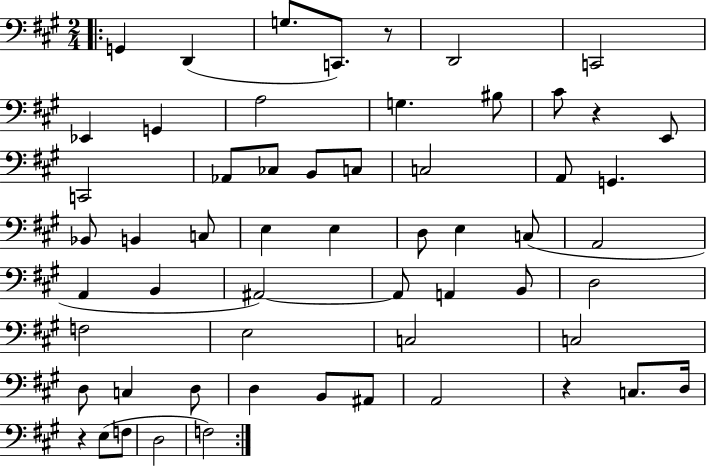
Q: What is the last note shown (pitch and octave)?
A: F3